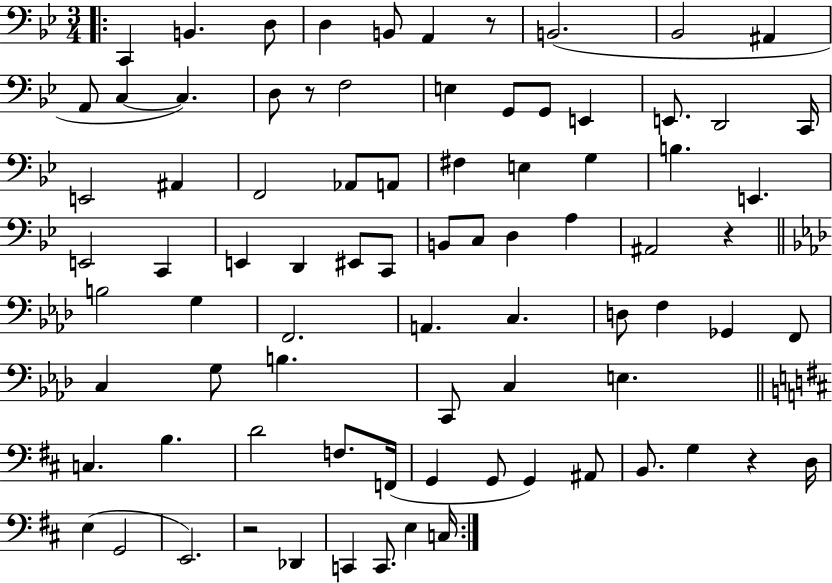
{
  \clef bass
  \numericTimeSignature
  \time 3/4
  \key bes \major
  \repeat volta 2 { \bar ".|:" c,4 b,4. d8 | d4 b,8 a,4 r8 | b,2.( | bes,2 ais,4 | \break a,8 c4~ c4.) | d8 r8 f2 | e4 g,8 g,8 e,4 | e,8. d,2 c,16 | \break e,2 ais,4 | f,2 aes,8 a,8 | fis4 e4 g4 | b4. e,4. | \break e,2 c,4 | e,4 d,4 eis,8 c,8 | b,8 c8 d4 a4 | ais,2 r4 | \break \bar "||" \break \key aes \major b2 g4 | f,2. | a,4. c4. | d8 f4 ges,4 f,8 | \break c4 g8 b4. | c,8 c4 e4. | \bar "||" \break \key b \minor c4. b4. | d'2 f8. f,16( | g,4 g,8 g,4) ais,8 | b,8. g4 r4 d16 | \break e4( g,2 | e,2.) | r2 des,4 | c,4 c,8. e4 c16 | \break }
}